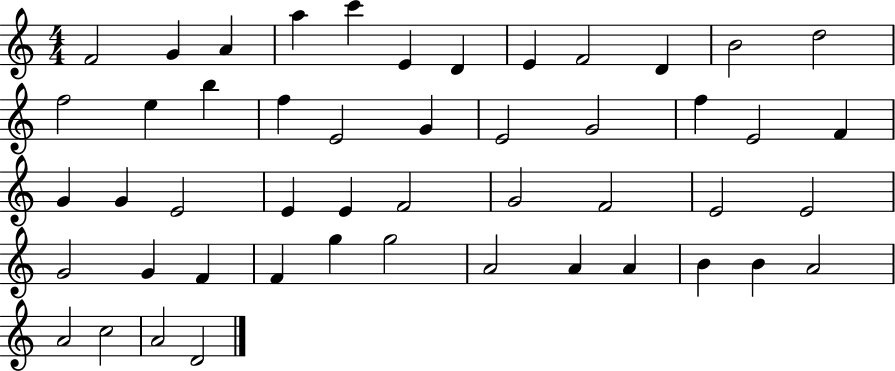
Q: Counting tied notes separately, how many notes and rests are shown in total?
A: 49